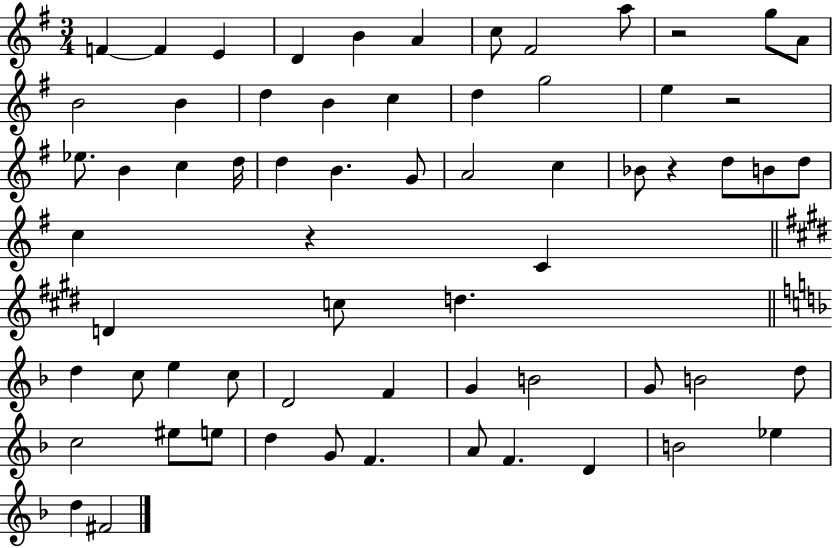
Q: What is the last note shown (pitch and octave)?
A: F#4